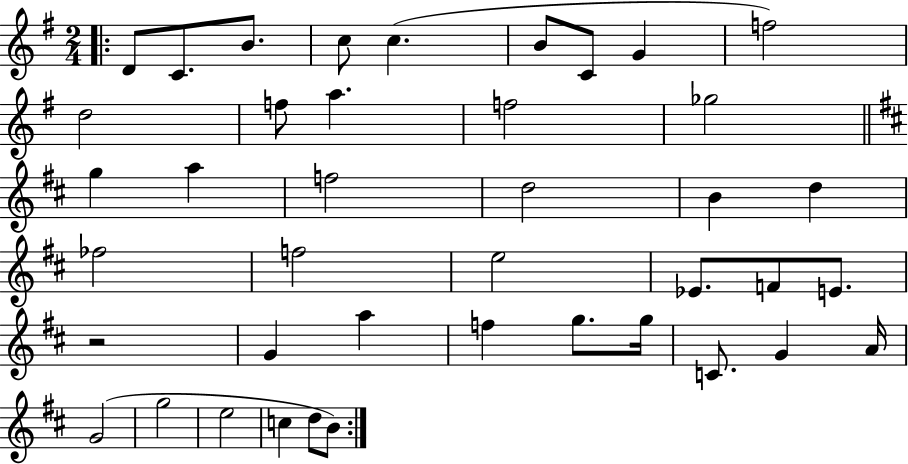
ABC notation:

X:1
T:
M:2/4
L:1/8
K:G
|: D C3/2 B3/2 | c (c3 | B C G2 | =f4) |
d4 | =f a3 | =f4 | _g4 ||
K:Bm
g2 a2 | =f4 | d4 | B2 d2 |
_f4 | =f4 | e4 | _E3/2 =F =E3/2 |
z4 | G2 a2 | =f2 g3/2 g/2 | =C3/2 G2 A/2 |
(G4 | g4 | e4 | =c2 d B) :|